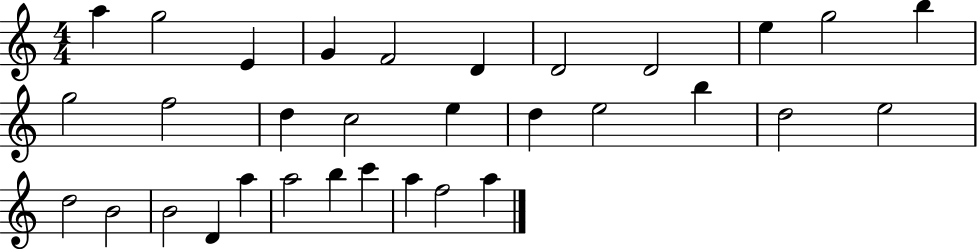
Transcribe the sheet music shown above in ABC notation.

X:1
T:
M:4/4
L:1/8
K:C
a2 g4 E2 | G2 F4 D2 | D4 D4 | e2 g4 b2 |
g4 f4 | d2 c4 e2 | d2 e4 b2 | d4 e4 |
d4 B4 | B4 D2 a2 | a4 b2 c'2 | a2 f4 a2 |]